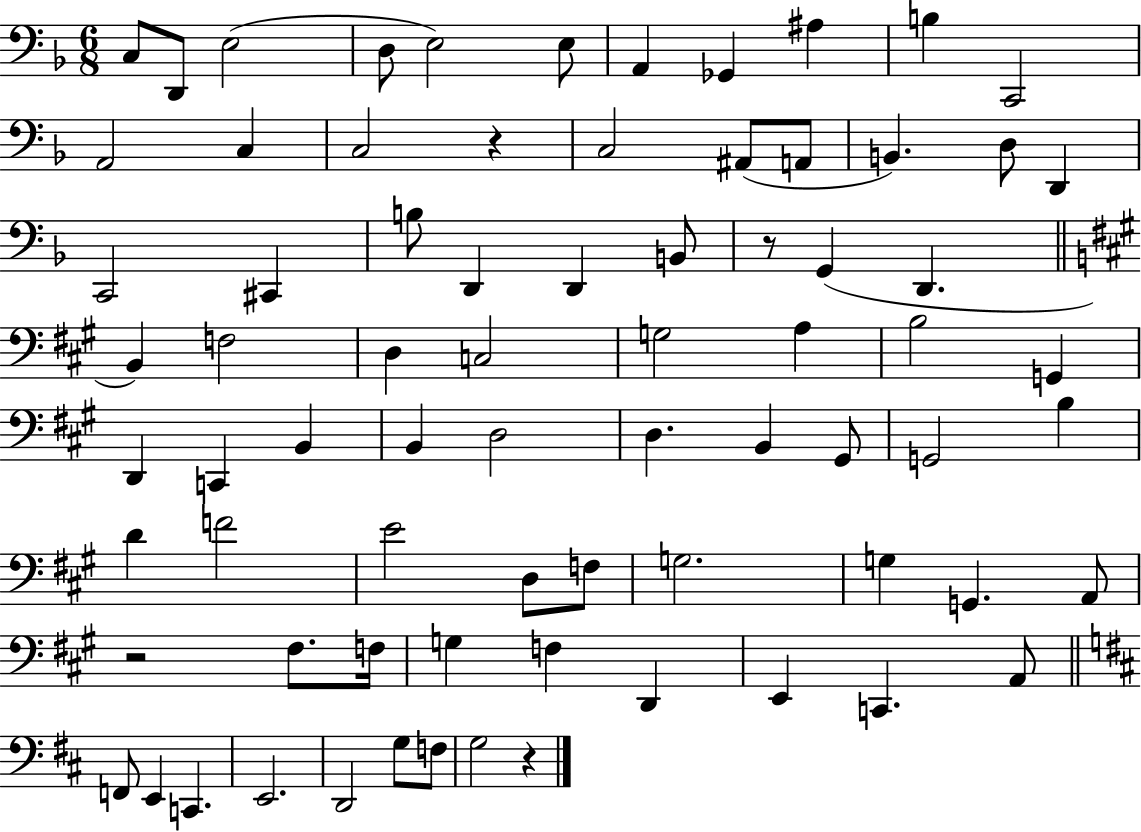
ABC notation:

X:1
T:
M:6/8
L:1/8
K:F clef=bass
C, D,, (E,4 | D, E,4) E, | A,,2 _G,,2 ^A,2 | =B,2 C,,4 |
A,,4 C,2 | C,4 z2 | C,4 (^A,, =A,, | =B,,3) D, D,,2 |
C,,4 ^C,,2 | =B, D,,2 D,,2 =B,, | z (G,,2 D,,3 ||
K:A clef=bass
B,,2) =F,4 | D,2 =C,4 | =G,4 A,2 | B,4 =G,,2 |
D,,2 =C,,2 B,,2 | B,,2 D,4 | D,3 B,,2 G,, | =G,,4 B,2 |
D2 =F4 | E4 D, =F, | =G,6 | =G,2 =G,,3 A,, |
z4 F,3/2 =F,/2 | =G,2 =F,2 D,,2 | E,,2 =C,,3 A,, ||
K:Bm clef=bass
=F,, E,,2 =C,,3 | E,,6 | D,,4 G, =F, | G,4 z2 |]